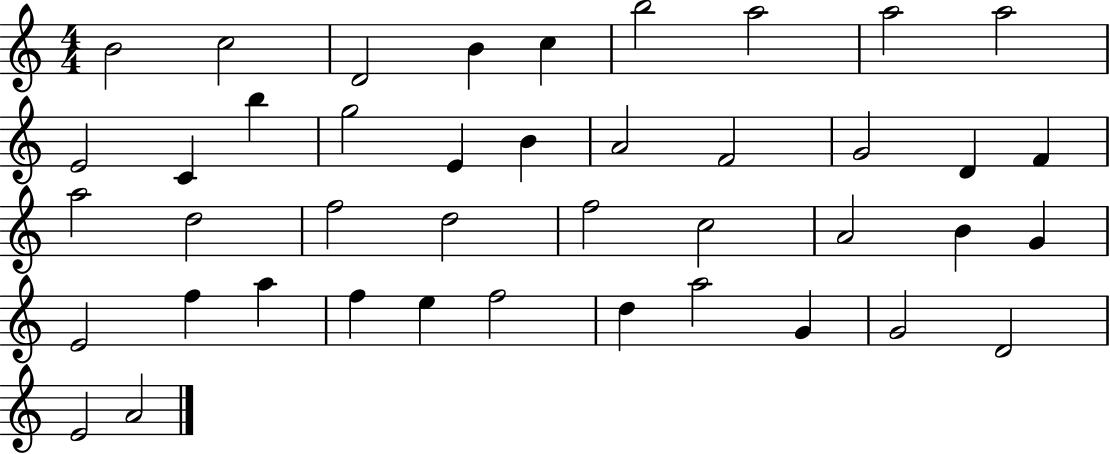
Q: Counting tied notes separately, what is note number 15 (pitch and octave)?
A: B4